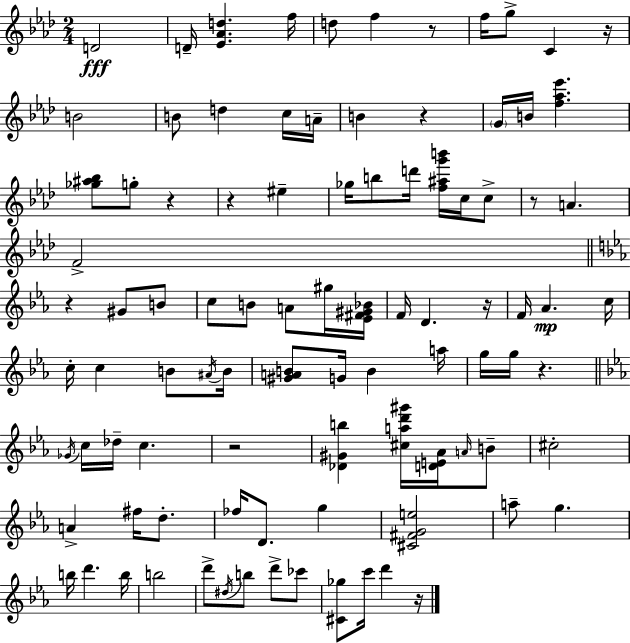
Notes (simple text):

D4/h D4/s [Eb4,Ab4,D5]/q. F5/s D5/e F5/q R/e F5/s G5/e C4/q R/s B4/h B4/e D5/q C5/s A4/s B4/q R/q G4/s B4/s [F5,Ab5,Eb6]/q. [Gb5,A#5,Bb5]/e G5/e R/q R/q E#5/q Gb5/s B5/e D6/s [F5,A#5,G6,B6]/s C5/s C5/e R/e A4/q. F4/h R/q G#4/e B4/e C5/e B4/e A4/e G#5/s [Eb4,F#4,G#4,Bb4]/s F4/s D4/q. R/s F4/s Ab4/q. C5/s C5/s C5/q B4/e {A#4/s} B4/s [G#4,A4,B4]/e G4/s B4/q A5/s G5/s G5/s R/q. {Gb4/s} C5/s Db5/s C5/q. R/h [Db4,G#4,B5]/q [C#5,A5,D6,G#6]/s [D4,E4,Ab4]/s {A4/s} B4/e C#5/h A4/q F#5/s D5/e. Fb5/s D4/e. G5/q [C#4,F#4,G4,E5]/h A5/e G5/q. B5/s D6/q. B5/s B5/h D6/e {D#5/s} B5/e D6/e Cb6/e [C#4,Gb5]/e C6/s D6/q R/s